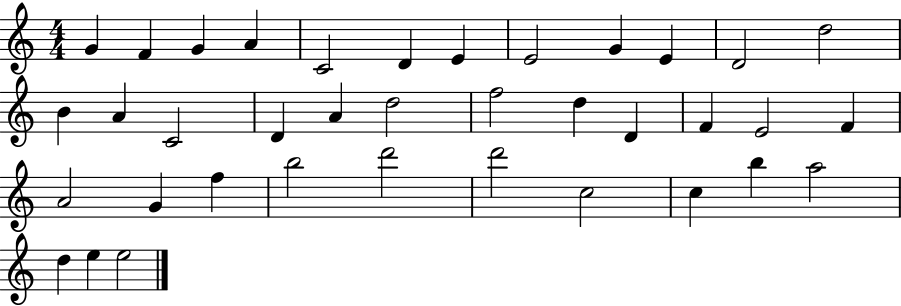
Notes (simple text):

G4/q F4/q G4/q A4/q C4/h D4/q E4/q E4/h G4/q E4/q D4/h D5/h B4/q A4/q C4/h D4/q A4/q D5/h F5/h D5/q D4/q F4/q E4/h F4/q A4/h G4/q F5/q B5/h D6/h D6/h C5/h C5/q B5/q A5/h D5/q E5/q E5/h